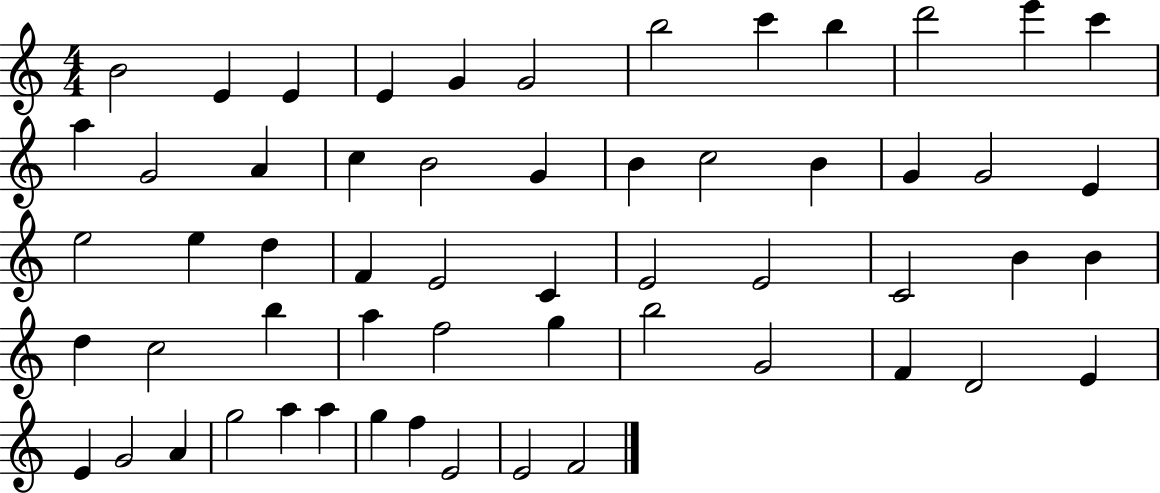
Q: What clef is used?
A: treble